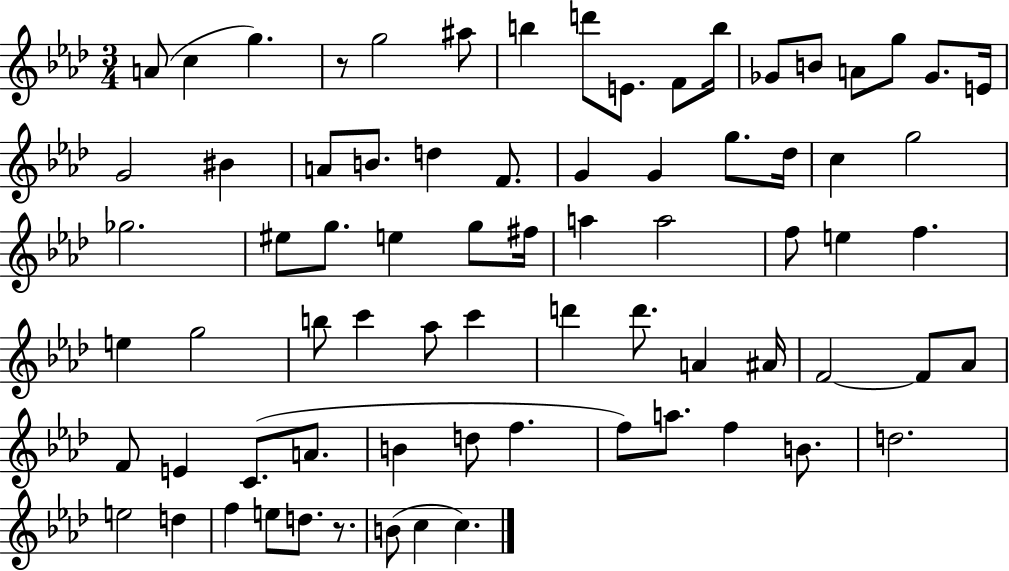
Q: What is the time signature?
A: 3/4